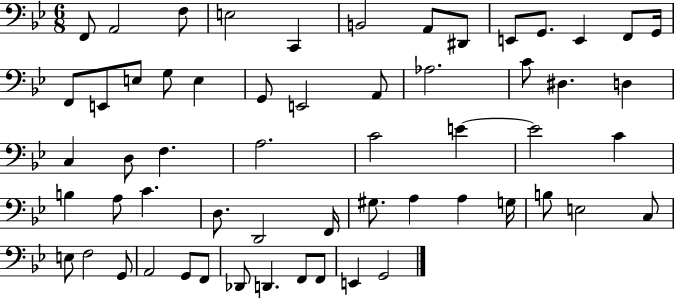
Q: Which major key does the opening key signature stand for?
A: Bb major